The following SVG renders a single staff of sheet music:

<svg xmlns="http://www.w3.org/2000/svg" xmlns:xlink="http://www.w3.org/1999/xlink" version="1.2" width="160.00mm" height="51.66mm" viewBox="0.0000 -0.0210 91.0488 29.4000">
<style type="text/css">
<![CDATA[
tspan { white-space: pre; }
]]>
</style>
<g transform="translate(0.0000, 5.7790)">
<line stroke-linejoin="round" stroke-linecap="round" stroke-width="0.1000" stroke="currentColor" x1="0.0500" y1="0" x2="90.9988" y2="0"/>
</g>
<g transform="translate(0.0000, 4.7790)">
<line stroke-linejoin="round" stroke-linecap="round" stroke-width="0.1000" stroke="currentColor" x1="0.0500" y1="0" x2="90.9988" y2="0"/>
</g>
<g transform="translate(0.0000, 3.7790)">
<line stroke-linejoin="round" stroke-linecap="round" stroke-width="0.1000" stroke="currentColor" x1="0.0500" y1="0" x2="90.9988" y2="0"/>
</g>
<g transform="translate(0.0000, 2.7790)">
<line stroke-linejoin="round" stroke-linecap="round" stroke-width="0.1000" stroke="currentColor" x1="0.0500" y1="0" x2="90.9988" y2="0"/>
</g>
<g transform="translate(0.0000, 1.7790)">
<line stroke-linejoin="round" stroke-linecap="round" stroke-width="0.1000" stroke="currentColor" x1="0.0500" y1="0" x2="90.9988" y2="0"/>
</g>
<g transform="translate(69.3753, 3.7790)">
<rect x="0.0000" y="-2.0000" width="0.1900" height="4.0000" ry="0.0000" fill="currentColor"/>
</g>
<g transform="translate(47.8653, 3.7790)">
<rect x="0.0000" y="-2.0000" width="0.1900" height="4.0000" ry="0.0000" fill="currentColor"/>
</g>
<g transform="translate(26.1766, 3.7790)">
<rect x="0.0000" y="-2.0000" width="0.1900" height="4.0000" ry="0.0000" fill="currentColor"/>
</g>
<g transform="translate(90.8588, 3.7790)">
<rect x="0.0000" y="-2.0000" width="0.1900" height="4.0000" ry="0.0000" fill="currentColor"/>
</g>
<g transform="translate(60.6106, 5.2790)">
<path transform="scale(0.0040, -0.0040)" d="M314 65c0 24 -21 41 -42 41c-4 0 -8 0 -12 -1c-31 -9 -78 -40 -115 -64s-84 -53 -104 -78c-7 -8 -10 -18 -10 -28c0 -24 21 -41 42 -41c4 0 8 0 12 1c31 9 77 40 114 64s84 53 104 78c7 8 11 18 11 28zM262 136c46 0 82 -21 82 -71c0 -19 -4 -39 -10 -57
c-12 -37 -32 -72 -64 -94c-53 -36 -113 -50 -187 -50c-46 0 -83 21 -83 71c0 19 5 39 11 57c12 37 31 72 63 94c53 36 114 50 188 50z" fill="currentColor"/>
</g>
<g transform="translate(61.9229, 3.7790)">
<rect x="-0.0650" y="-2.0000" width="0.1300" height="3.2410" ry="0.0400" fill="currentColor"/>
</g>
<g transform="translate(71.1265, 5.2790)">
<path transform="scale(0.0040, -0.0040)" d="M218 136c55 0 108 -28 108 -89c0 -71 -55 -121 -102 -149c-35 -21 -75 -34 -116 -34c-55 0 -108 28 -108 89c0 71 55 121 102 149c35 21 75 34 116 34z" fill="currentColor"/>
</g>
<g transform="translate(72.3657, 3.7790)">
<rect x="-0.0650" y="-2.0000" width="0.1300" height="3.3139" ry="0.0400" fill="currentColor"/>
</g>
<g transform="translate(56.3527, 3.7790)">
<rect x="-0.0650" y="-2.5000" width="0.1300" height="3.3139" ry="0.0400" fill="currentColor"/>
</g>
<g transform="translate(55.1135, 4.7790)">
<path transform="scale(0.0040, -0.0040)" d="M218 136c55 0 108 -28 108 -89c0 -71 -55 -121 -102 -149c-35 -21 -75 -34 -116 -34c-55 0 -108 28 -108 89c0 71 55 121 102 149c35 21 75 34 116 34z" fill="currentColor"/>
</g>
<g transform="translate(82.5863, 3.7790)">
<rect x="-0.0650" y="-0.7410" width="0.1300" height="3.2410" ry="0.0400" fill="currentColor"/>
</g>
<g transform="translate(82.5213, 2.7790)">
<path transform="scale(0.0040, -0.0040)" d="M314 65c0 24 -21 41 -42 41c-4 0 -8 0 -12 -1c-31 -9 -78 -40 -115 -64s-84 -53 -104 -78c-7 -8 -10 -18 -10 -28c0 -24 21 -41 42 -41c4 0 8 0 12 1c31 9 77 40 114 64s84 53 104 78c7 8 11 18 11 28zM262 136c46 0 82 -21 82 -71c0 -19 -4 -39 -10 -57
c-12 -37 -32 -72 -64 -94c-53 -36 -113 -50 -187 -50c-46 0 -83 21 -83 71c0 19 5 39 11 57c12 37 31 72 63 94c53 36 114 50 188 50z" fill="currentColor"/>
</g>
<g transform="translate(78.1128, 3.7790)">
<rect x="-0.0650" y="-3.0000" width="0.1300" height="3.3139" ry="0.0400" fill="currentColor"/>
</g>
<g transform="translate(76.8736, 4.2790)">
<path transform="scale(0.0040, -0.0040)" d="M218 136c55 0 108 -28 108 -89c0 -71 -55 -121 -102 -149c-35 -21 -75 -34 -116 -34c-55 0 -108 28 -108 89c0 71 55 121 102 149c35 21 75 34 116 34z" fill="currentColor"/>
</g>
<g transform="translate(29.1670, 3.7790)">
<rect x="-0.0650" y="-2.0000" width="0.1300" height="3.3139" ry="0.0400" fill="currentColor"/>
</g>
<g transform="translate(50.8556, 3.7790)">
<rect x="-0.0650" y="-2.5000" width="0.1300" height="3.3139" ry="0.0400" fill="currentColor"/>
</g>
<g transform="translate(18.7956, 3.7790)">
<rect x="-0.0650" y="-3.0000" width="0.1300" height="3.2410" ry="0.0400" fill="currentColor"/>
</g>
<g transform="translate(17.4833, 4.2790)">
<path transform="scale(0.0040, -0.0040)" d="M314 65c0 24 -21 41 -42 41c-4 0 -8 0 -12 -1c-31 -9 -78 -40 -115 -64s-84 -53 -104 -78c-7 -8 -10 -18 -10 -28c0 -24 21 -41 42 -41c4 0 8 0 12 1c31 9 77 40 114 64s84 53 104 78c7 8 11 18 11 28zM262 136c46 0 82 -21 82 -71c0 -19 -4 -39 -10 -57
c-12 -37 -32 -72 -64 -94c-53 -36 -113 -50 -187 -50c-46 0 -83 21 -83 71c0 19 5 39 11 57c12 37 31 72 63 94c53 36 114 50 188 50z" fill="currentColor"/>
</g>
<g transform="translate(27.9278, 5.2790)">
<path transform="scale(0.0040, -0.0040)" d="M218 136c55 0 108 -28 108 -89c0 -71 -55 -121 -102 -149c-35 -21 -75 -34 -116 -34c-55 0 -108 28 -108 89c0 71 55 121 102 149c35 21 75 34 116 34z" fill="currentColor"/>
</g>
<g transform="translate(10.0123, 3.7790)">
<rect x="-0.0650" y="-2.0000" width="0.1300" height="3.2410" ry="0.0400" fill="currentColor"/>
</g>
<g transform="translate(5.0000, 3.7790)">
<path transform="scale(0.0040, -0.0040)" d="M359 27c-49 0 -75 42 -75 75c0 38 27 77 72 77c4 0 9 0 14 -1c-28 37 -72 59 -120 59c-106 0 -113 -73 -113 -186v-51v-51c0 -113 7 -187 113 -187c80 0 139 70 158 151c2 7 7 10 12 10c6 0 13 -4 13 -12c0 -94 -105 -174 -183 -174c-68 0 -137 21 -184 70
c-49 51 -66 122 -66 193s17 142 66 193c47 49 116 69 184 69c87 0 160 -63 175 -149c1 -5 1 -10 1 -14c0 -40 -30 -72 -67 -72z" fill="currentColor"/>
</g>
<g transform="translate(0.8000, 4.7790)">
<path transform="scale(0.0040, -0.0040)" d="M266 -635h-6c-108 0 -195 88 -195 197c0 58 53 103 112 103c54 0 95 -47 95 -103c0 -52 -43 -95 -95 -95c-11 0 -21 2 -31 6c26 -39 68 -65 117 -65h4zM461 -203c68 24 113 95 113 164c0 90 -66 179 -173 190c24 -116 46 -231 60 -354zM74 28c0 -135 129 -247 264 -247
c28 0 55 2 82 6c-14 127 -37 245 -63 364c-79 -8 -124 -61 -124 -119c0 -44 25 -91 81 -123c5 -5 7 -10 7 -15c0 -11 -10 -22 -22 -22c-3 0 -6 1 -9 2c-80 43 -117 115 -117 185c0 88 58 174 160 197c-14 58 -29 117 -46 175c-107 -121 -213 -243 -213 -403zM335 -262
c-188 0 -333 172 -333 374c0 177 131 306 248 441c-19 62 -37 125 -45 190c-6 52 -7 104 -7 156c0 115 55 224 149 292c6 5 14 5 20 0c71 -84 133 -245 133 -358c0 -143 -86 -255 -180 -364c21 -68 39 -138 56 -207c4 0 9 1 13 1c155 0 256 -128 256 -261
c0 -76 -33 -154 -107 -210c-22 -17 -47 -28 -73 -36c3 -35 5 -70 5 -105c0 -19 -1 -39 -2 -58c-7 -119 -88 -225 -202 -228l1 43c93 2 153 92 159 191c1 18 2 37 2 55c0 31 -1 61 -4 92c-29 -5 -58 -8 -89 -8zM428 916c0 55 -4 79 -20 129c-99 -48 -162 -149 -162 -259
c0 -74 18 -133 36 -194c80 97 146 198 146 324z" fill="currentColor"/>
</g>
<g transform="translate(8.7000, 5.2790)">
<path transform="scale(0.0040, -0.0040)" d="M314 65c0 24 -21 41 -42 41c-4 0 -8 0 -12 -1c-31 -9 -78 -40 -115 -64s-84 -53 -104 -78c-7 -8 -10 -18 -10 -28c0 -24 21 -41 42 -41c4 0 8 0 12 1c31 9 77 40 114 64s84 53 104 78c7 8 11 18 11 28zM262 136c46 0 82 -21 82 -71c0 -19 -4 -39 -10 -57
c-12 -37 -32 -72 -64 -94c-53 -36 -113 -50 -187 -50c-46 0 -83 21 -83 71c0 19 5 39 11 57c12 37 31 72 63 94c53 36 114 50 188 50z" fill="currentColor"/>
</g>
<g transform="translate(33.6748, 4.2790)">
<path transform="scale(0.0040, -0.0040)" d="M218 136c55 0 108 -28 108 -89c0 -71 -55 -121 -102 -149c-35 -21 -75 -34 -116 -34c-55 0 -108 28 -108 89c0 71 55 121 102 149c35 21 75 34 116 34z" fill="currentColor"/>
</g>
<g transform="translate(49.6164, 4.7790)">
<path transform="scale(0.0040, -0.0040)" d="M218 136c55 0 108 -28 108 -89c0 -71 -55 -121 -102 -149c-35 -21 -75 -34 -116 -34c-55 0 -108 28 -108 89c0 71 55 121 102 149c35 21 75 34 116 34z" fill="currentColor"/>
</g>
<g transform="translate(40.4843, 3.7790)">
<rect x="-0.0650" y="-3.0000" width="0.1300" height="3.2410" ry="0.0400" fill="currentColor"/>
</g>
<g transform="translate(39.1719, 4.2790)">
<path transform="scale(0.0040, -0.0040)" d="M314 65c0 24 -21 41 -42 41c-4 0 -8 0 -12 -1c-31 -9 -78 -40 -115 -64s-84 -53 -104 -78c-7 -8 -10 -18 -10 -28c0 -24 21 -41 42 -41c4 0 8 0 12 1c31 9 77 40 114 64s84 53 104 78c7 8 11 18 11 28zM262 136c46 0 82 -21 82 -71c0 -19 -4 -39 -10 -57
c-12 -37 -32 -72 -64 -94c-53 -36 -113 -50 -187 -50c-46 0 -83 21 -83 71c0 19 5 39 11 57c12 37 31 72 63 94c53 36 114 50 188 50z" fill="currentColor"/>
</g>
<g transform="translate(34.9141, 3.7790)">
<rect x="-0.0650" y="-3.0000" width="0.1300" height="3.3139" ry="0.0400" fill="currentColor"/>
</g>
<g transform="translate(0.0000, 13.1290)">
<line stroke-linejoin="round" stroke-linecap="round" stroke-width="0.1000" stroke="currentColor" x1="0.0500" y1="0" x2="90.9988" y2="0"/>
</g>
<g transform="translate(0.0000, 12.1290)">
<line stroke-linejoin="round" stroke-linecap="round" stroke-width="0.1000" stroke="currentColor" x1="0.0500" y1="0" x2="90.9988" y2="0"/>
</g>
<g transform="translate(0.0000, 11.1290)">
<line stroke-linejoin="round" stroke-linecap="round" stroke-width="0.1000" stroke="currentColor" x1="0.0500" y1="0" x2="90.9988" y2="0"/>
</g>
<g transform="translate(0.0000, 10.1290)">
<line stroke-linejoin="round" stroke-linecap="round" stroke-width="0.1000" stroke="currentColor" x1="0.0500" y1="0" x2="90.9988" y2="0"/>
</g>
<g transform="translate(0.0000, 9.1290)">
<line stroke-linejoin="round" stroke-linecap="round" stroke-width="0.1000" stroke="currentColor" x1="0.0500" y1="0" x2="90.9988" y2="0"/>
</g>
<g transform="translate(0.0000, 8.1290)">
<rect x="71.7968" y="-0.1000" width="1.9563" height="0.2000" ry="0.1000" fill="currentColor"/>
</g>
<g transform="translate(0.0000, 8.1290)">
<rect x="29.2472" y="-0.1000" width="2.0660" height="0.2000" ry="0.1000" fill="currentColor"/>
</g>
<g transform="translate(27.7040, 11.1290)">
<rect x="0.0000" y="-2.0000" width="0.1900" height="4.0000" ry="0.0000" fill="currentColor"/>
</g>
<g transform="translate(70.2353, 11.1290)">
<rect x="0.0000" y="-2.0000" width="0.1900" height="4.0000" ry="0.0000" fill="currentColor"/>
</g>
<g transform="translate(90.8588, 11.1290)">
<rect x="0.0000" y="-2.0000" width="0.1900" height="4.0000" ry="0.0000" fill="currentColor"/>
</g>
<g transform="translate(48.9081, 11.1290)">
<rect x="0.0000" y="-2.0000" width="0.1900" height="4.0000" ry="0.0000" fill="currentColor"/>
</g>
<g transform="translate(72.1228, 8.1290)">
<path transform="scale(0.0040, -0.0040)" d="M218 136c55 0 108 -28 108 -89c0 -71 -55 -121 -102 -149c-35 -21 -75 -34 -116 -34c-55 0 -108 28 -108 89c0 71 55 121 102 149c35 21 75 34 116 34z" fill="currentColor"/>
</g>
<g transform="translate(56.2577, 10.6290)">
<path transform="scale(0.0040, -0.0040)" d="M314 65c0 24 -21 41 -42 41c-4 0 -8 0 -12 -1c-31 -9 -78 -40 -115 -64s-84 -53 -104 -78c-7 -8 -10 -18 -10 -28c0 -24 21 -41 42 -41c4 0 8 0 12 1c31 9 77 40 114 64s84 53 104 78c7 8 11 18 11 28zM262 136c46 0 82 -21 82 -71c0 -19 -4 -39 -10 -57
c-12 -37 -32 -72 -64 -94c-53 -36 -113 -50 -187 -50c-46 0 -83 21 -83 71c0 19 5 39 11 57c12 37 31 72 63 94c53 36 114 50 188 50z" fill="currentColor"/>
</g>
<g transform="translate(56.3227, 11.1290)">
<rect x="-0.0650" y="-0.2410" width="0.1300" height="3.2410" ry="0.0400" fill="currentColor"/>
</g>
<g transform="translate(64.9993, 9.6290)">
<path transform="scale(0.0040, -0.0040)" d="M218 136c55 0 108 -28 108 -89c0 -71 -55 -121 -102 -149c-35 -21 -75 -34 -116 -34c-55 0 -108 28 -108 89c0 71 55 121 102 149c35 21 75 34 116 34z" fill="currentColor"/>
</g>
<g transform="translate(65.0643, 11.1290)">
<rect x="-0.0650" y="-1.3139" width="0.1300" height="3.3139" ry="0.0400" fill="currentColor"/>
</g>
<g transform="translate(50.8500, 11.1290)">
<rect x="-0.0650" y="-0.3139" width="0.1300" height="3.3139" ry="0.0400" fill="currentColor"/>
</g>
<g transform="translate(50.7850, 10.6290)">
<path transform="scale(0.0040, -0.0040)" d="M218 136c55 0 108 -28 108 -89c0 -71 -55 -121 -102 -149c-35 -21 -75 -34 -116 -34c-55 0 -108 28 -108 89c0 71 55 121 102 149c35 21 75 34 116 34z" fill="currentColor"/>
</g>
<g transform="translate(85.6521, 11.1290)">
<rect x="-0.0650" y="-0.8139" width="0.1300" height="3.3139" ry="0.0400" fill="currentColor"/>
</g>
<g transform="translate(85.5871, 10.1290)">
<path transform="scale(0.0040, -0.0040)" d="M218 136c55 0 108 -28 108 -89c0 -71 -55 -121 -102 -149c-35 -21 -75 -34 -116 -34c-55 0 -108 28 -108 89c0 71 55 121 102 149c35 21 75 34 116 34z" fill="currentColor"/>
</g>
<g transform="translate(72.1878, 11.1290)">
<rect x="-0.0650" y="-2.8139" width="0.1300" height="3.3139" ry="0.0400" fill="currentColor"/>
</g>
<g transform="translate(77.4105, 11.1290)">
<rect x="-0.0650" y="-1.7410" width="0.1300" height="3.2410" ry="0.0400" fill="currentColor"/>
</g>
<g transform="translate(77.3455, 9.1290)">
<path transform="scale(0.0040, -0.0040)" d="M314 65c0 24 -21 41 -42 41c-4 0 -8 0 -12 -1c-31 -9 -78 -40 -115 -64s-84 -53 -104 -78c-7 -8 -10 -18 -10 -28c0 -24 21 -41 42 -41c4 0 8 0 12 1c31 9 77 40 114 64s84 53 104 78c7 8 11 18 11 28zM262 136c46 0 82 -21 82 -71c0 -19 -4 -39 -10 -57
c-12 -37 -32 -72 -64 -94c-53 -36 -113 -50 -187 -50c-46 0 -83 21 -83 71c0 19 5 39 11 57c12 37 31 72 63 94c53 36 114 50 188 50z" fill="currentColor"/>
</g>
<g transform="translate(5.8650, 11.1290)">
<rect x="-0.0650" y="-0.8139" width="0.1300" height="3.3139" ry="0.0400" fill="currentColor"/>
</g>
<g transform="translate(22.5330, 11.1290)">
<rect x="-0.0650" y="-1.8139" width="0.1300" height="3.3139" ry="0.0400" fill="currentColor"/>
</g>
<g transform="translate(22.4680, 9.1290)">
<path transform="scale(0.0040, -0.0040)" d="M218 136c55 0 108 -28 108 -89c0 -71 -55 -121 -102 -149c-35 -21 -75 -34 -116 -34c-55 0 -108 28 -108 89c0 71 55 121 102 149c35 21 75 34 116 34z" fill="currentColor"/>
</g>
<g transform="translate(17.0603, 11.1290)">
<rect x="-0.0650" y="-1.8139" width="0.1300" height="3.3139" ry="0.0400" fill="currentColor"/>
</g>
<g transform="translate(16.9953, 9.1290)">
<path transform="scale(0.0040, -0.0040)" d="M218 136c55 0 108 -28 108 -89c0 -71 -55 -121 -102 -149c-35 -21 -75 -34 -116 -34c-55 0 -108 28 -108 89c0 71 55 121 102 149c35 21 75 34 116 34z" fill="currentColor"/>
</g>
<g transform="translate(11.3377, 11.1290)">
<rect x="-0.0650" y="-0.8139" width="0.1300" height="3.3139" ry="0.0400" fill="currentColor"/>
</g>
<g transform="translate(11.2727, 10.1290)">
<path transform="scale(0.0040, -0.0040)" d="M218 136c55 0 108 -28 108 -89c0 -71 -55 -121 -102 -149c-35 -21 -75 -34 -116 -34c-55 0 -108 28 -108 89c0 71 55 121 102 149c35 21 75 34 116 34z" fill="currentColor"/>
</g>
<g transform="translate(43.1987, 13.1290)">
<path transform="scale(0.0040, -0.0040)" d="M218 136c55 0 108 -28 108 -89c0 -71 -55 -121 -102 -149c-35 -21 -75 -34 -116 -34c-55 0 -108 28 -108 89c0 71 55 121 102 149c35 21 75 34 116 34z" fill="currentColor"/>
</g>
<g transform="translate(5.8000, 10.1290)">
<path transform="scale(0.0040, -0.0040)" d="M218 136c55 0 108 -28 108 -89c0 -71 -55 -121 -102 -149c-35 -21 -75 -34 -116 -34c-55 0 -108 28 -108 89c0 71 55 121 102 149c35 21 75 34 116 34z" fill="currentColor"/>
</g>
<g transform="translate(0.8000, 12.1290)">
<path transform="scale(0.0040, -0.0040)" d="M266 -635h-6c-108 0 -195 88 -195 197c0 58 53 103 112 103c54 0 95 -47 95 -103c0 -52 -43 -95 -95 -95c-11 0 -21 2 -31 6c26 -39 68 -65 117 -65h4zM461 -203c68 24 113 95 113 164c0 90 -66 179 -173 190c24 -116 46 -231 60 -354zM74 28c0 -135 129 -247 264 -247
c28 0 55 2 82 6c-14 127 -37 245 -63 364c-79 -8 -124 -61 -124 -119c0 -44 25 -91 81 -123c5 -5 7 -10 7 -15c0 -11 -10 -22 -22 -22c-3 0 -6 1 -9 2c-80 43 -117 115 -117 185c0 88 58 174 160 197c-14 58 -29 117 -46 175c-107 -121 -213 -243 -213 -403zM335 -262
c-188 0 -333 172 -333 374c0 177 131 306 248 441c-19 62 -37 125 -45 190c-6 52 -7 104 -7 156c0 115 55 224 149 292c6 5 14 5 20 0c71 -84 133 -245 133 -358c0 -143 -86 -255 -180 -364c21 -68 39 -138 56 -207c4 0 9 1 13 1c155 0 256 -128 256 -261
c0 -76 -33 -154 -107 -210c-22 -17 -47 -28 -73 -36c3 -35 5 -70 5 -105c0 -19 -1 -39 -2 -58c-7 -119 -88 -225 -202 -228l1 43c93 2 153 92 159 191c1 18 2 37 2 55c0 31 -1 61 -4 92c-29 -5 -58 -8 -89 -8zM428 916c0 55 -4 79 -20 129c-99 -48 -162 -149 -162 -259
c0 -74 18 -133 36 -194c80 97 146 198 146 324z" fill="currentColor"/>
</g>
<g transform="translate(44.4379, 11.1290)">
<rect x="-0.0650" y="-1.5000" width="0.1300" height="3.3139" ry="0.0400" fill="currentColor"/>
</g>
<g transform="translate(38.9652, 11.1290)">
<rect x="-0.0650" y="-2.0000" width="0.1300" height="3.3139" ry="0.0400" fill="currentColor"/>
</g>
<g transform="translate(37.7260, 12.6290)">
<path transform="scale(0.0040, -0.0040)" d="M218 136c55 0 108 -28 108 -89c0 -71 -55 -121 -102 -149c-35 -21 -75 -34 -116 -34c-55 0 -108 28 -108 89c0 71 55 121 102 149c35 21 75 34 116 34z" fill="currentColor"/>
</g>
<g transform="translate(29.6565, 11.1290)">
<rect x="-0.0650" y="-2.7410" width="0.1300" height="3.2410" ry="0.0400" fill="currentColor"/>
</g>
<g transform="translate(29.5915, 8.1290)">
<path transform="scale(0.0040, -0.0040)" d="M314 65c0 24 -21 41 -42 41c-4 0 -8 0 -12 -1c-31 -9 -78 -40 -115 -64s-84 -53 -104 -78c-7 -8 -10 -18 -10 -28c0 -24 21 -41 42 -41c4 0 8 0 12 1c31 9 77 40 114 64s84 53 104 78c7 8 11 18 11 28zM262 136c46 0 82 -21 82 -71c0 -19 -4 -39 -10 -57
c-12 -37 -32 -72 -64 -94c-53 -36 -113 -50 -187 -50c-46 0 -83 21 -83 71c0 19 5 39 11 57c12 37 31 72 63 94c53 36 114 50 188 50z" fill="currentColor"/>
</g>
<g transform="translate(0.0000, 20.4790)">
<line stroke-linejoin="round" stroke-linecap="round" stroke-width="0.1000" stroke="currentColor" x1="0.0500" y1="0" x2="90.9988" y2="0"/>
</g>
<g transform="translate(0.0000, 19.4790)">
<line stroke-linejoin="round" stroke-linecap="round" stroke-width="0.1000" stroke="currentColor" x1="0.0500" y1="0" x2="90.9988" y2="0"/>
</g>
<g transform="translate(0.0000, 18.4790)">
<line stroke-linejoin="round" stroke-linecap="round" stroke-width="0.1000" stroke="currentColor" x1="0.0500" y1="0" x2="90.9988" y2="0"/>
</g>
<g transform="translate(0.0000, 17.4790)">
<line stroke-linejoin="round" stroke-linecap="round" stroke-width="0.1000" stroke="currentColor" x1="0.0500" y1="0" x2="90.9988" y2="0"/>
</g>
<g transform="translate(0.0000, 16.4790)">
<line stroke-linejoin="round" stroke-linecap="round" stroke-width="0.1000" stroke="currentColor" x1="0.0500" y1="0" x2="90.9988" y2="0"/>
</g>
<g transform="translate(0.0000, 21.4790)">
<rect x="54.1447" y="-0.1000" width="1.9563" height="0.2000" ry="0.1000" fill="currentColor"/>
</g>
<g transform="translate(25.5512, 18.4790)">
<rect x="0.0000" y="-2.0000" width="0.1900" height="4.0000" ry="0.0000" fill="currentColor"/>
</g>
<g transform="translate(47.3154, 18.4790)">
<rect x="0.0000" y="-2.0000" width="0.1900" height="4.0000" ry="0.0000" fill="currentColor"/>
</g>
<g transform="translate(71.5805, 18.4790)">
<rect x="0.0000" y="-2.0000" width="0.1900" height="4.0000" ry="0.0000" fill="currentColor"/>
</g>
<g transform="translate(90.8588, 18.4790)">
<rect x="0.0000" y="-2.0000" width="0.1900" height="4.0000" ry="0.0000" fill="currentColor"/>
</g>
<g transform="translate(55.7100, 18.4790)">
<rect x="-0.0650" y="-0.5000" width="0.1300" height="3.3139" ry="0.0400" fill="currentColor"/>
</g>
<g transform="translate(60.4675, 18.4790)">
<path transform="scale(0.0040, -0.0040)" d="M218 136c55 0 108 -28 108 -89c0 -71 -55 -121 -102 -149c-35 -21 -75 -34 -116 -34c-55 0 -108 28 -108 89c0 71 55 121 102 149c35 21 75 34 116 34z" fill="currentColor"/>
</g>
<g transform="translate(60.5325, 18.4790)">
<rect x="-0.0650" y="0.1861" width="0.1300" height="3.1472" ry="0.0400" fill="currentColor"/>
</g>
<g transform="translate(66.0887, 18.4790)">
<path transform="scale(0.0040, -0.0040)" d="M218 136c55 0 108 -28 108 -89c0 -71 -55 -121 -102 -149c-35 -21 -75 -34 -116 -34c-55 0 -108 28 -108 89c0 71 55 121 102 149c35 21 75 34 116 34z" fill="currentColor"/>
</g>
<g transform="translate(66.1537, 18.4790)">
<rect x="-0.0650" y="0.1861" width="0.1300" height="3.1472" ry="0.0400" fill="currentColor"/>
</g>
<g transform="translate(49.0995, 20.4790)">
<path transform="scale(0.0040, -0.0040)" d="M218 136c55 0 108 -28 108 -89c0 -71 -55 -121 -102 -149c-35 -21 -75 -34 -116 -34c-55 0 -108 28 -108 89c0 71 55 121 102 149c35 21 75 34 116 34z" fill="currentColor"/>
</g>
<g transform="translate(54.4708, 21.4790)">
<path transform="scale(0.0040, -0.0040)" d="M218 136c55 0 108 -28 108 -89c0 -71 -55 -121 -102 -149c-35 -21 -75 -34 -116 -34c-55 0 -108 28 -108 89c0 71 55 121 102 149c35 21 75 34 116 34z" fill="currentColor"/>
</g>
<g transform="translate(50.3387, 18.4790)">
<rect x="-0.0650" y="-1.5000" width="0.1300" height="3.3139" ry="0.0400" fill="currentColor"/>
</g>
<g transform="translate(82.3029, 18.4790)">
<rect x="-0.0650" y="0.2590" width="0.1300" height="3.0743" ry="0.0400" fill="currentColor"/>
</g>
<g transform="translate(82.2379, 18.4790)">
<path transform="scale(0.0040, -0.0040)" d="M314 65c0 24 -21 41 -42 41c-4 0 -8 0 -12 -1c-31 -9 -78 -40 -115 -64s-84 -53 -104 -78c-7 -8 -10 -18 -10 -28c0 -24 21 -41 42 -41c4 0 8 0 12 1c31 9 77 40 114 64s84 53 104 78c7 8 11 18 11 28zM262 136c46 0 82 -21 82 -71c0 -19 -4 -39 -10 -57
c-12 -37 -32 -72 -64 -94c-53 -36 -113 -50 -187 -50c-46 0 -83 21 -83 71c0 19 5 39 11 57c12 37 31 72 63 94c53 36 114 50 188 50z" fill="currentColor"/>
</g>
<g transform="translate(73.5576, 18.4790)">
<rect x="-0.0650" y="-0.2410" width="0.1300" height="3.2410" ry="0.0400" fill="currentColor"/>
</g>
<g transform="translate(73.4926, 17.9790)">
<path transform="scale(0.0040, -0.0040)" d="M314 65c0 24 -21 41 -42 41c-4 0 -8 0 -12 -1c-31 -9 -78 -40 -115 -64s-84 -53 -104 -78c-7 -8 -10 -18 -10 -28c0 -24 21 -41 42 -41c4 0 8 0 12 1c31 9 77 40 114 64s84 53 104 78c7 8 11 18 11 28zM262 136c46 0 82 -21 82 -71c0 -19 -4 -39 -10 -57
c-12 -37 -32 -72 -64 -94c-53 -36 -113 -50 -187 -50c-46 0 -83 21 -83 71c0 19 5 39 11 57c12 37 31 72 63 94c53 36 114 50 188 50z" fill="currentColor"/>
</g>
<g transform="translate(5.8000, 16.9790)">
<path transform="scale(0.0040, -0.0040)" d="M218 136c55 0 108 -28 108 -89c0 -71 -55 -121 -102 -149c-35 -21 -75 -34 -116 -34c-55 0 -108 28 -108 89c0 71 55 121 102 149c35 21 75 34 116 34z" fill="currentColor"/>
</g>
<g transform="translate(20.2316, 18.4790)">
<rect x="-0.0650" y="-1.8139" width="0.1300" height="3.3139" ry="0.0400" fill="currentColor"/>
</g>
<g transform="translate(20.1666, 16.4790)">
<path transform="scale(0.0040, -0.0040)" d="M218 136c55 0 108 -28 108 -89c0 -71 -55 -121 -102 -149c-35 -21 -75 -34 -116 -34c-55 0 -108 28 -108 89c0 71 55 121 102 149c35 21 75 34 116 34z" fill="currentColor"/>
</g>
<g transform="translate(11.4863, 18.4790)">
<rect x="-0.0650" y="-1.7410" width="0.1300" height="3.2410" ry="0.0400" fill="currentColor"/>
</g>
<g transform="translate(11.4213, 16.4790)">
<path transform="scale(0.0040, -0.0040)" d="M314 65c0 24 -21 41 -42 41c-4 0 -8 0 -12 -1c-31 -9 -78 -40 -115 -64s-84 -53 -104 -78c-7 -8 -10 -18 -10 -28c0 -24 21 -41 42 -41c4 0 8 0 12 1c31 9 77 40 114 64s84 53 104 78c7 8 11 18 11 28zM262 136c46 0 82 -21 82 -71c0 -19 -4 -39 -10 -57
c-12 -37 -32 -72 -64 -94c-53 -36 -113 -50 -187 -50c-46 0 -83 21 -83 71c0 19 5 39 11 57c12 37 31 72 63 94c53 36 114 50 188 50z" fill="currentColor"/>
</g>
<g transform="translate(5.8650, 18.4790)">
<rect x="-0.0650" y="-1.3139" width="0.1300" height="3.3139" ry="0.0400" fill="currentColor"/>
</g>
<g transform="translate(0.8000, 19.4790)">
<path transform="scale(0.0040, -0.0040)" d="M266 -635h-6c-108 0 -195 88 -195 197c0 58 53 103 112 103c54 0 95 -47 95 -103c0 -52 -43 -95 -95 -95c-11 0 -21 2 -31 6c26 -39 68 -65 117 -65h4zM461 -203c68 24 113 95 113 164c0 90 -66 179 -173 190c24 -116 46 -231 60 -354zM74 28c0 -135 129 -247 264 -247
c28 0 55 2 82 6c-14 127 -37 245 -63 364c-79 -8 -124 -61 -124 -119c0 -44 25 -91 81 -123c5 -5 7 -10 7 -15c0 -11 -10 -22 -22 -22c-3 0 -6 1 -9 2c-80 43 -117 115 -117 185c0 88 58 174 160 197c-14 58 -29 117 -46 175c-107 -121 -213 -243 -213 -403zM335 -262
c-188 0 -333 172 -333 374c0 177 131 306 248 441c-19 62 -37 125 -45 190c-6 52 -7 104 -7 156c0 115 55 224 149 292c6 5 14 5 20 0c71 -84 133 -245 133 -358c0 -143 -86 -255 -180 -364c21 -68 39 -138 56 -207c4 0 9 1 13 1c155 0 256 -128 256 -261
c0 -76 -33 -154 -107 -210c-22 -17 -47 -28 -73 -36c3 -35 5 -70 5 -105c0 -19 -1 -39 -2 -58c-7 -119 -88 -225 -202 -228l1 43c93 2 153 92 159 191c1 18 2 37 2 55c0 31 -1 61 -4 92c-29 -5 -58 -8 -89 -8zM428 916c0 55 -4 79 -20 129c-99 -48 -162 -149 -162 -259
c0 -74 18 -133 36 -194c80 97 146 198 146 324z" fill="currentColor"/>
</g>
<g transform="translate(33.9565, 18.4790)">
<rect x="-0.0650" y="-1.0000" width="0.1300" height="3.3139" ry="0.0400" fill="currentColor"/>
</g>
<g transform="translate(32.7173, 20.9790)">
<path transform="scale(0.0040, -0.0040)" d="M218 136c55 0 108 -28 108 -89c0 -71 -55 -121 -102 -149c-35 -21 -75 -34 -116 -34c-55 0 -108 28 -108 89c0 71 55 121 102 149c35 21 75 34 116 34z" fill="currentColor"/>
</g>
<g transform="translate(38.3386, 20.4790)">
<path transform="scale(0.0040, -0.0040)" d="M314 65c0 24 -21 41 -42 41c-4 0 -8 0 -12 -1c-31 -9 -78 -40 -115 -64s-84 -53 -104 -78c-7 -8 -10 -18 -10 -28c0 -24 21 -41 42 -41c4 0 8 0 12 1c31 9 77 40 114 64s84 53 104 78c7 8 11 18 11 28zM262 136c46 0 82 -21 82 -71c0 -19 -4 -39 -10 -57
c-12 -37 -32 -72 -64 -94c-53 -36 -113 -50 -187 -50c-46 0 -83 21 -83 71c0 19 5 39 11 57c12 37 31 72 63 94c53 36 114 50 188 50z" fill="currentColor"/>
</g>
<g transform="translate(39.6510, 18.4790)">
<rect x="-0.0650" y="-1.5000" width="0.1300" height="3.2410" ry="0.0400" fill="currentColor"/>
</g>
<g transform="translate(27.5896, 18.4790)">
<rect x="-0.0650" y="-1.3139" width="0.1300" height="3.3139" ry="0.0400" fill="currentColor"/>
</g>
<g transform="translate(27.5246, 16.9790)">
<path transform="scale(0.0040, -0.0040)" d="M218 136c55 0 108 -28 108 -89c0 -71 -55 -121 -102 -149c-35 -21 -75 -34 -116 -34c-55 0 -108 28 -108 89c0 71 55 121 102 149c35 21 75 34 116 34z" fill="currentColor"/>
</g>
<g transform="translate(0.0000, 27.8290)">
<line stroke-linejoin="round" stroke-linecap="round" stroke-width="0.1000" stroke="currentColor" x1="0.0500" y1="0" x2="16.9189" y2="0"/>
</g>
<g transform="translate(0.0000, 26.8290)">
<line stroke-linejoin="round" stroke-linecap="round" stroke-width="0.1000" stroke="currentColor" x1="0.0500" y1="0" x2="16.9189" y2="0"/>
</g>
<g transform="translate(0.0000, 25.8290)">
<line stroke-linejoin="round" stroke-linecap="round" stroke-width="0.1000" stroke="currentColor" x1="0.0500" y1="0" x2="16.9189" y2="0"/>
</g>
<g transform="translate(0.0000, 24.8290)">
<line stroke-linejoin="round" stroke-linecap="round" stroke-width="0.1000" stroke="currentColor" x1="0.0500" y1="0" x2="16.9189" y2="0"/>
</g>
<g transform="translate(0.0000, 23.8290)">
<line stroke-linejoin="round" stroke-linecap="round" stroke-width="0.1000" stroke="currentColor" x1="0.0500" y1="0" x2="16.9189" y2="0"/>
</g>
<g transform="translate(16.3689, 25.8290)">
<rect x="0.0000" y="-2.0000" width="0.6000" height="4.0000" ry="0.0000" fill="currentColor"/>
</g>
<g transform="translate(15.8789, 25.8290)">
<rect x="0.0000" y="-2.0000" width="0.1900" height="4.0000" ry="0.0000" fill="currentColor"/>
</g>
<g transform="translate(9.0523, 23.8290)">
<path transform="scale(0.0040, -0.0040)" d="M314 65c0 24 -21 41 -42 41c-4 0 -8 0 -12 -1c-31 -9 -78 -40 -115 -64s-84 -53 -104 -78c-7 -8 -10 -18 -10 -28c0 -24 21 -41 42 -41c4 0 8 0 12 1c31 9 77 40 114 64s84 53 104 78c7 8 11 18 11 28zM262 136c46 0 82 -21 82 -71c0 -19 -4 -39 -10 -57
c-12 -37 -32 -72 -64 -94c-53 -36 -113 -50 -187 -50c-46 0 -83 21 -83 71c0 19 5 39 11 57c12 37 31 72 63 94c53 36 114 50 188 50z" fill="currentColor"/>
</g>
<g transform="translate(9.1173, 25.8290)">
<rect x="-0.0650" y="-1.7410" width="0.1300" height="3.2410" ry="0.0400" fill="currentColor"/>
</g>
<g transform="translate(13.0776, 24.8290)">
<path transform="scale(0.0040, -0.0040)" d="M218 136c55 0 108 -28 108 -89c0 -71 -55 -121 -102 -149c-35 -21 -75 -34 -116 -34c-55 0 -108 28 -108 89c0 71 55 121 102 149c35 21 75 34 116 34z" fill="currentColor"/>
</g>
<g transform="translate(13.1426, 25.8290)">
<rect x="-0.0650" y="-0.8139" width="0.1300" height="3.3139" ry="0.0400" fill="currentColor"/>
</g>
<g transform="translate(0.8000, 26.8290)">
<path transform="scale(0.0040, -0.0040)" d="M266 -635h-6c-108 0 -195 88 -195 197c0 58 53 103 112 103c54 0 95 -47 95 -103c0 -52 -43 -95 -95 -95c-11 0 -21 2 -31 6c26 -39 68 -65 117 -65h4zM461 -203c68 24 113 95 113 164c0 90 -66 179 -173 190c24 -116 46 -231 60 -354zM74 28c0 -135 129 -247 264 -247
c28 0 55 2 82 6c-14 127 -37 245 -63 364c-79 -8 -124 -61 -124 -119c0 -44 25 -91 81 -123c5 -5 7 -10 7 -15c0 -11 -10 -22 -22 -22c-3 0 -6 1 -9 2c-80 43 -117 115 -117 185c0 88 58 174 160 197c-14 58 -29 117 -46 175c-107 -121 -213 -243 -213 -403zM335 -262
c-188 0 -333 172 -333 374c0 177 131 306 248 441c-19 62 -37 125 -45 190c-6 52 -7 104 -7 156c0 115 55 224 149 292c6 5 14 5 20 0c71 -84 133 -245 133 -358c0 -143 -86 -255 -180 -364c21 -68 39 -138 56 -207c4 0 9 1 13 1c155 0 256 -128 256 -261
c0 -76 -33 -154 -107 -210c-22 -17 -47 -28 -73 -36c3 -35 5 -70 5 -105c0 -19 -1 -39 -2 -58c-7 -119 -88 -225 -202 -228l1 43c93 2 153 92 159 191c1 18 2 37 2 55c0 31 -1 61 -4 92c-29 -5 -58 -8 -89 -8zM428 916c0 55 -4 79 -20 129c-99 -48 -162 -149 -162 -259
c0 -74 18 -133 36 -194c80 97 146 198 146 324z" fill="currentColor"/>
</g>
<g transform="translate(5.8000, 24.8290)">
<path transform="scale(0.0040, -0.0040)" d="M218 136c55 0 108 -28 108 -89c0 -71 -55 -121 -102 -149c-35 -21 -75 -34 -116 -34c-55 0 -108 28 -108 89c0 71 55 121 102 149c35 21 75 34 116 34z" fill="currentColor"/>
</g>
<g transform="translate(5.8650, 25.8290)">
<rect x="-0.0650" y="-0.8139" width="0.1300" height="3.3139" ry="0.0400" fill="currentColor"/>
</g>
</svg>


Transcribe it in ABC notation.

X:1
T:
M:C
L:1/8
K:C
F4 A4 | F2 A2 A4 | G2 G2 F4 | F2 A2 d4 |
d2 d2 f2 f2 | a4 F2 E2 | c2 c4 e2 | a2 f4 d2 |
e2 f4 f2 | e2 D2 E4 | E2 C2 B2 B2 | c4 B4 |
d2 f4 d2 |]